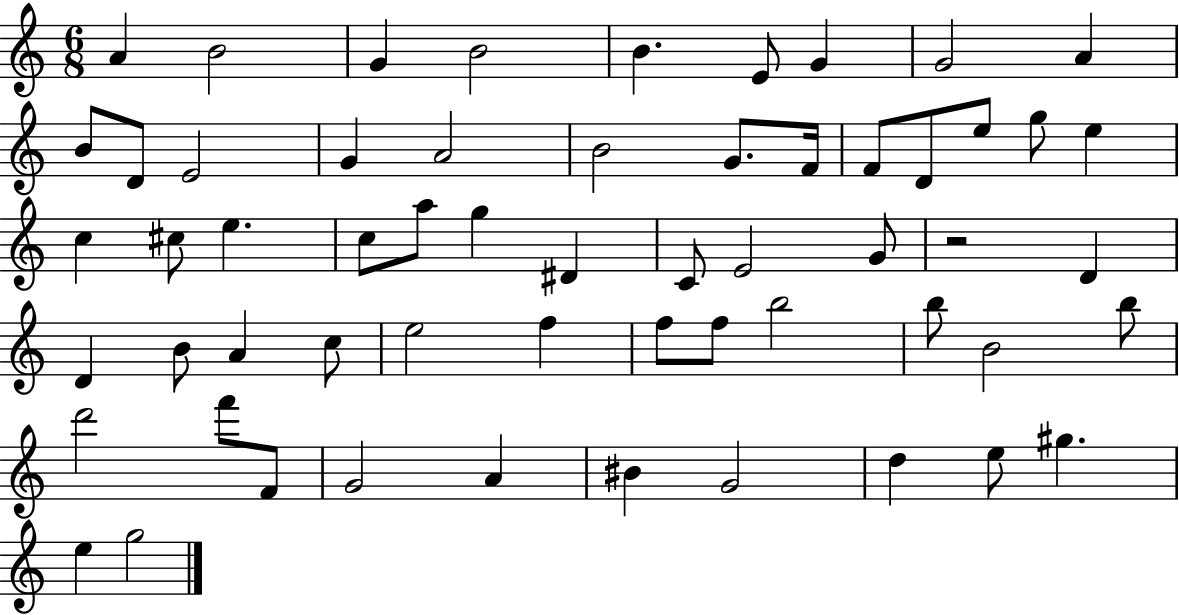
{
  \clef treble
  \numericTimeSignature
  \time 6/8
  \key c \major
  a'4 b'2 | g'4 b'2 | b'4. e'8 g'4 | g'2 a'4 | \break b'8 d'8 e'2 | g'4 a'2 | b'2 g'8. f'16 | f'8 d'8 e''8 g''8 e''4 | \break c''4 cis''8 e''4. | c''8 a''8 g''4 dis'4 | c'8 e'2 g'8 | r2 d'4 | \break d'4 b'8 a'4 c''8 | e''2 f''4 | f''8 f''8 b''2 | b''8 b'2 b''8 | \break d'''2 f'''8 f'8 | g'2 a'4 | bis'4 g'2 | d''4 e''8 gis''4. | \break e''4 g''2 | \bar "|."
}